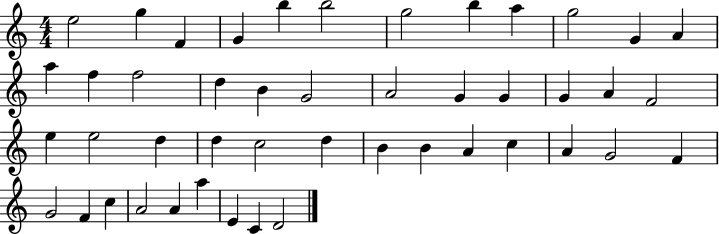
E5/h G5/q F4/q G4/q B5/q B5/h G5/h B5/q A5/q G5/h G4/q A4/q A5/q F5/q F5/h D5/q B4/q G4/h A4/h G4/q G4/q G4/q A4/q F4/h E5/q E5/h D5/q D5/q C5/h D5/q B4/q B4/q A4/q C5/q A4/q G4/h F4/q G4/h F4/q C5/q A4/h A4/q A5/q E4/q C4/q D4/h